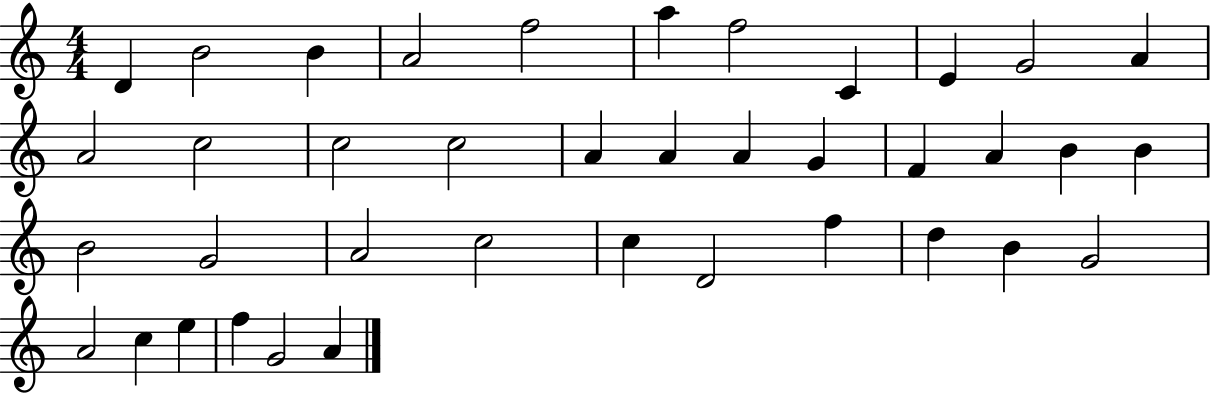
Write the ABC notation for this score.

X:1
T:
M:4/4
L:1/8
K:C
D2 B4 B2 | A4 f4 | a2 f4 C2 | E2 G4 A2 |
A4 c4 | c4 c4 | A2 A2 A2 G2 | F2 A2 B2 B2 |
B4 G4 | A4 c4 | c2 D4 f2 | d2 B2 G4 |
A4 c2 e2 | f2 G4 A2 |]